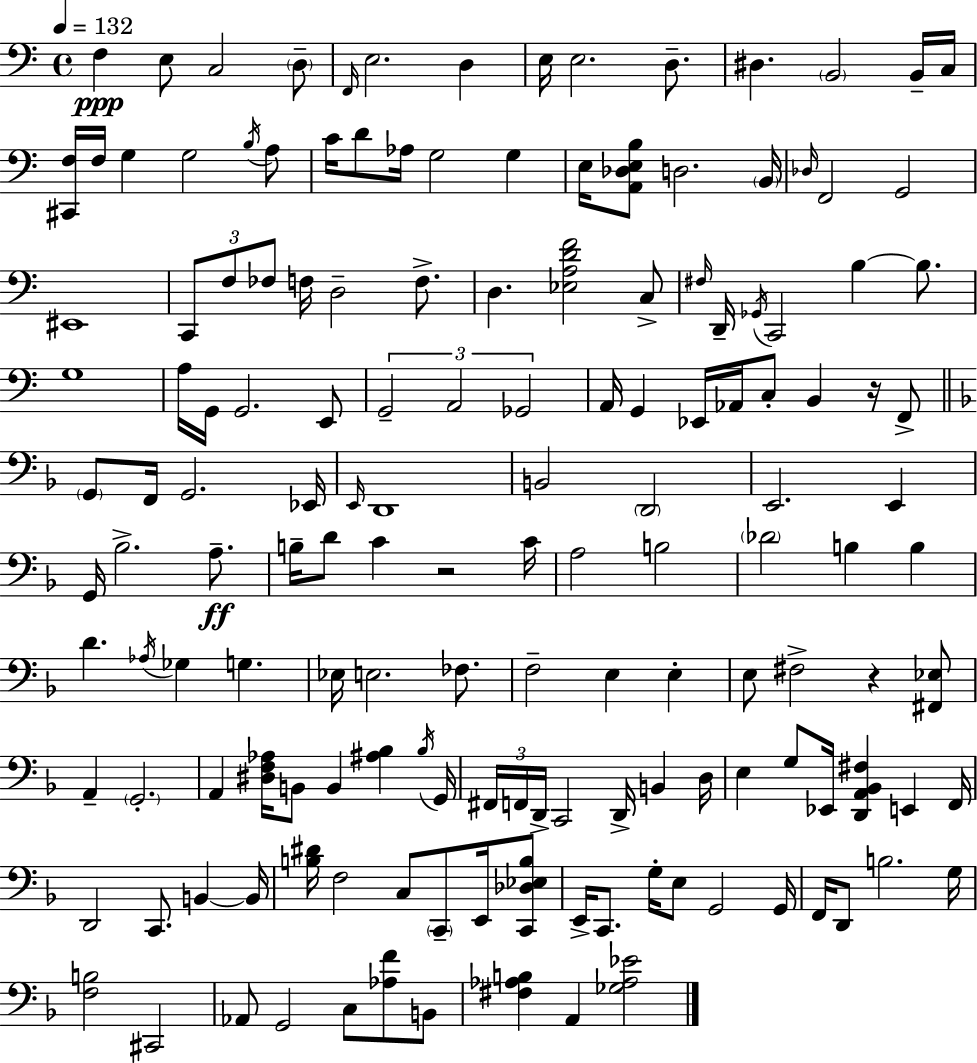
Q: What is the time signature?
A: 4/4